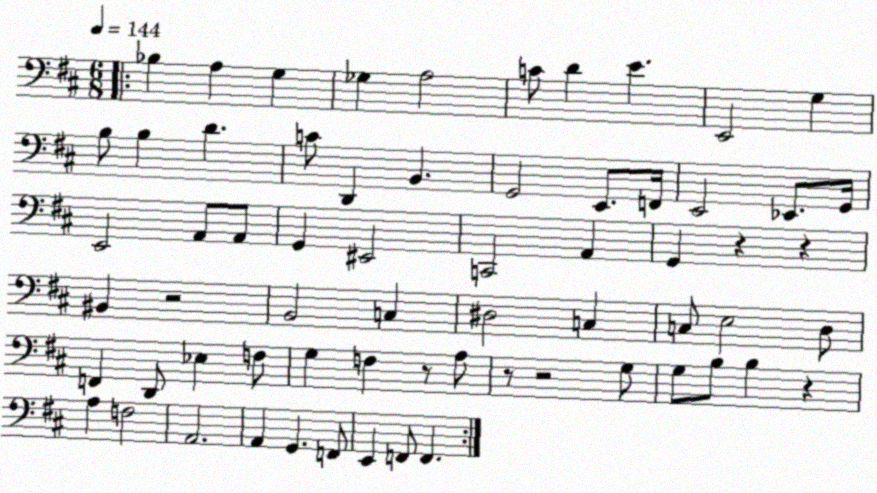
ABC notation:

X:1
T:
M:6/8
L:1/8
Q:1/4=144
K:D clef=bass
|: _B,2 A,2 G,2 | _G,2 A,4 | =C D2 E3 | E,,4 G,2 |
B, B,2 D3 | =C D,,2 B,,3 | G,,4 E,,3/2 =F,,/2 | E,,4 _E,,3/2 G,,/2 |
E,,4 A,, A,, | G,,2 ^E,,4 | =C,,4 A,,2 | G,,2 z2 z2 |
^B,,2 z4 | B,,4 =C,2 | ^D,4 =C,2 | =C, E,4 D, |
=F,,2 D,, _E,2 =F, | G,2 =F,2 z A, | z z4 G, | G, B, B,2 z2 |
A,2 =F,4 | A,,6 | A,,2 G,,3 =F,, | E,,2 =F,, =F,,3 :|